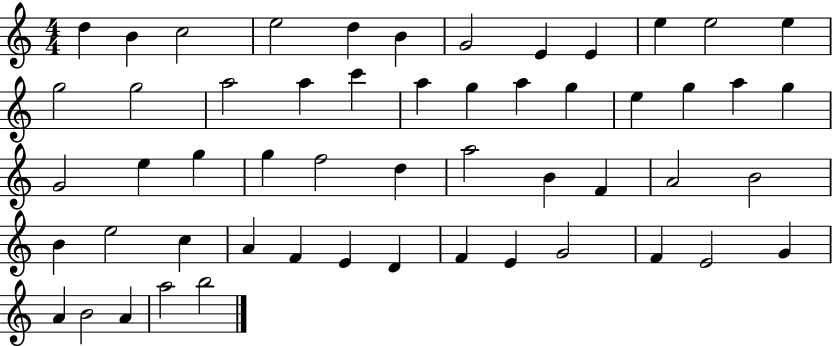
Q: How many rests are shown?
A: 0